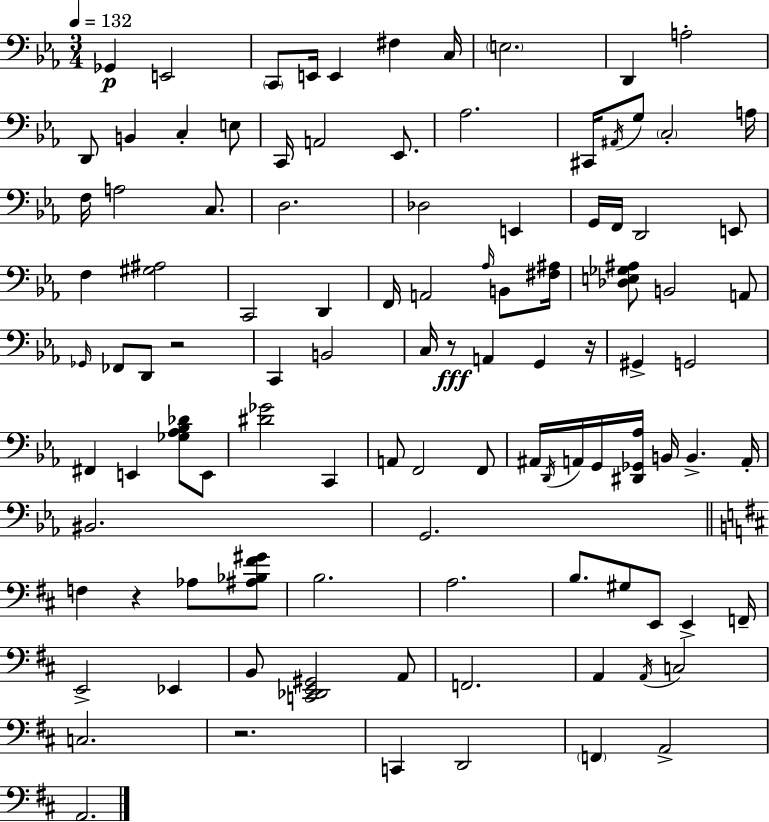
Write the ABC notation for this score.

X:1
T:
M:3/4
L:1/8
Q:1/4=132
K:Eb clef=bass
!p!_G,,2 =E,,4 | C,, =E,,/2 =E,,2 ^F,2 C,/2 | =E,6 | D,,2 .=A,4 |
D,, =B,,2 .C,2 =E, | C,,/2 =A,,4 E,,3/2 | A,6 | ^C,,/2 {/^A,,/2} G, .=C,4 =A,/2 |
F,/2 =A,4 C,3/2 | D,6 | _D,4 =E,,2 | G,,/2 F,,/2 D,,4 =E,, |
F,2 [^G,^A,]4 | C,,4 D,,2 | F,,/2 =A,,4 {_A,/2} =B,, [^F,^A,]/2 | [_D,=E,_G,^A,] =B,,4 =A,, |
{_G,,/2} _F,, D,, z4 | C,,2 =B,,4 | C,/2 !fff!z =A,,2 G,,2 z/2 | !accent!^G,,2 =G,,4 |
^F,,2 =E,,2 [_G,A,B,_D] =E,, | [^D_G]4 C,,2 | =A,, F,,4 F,, | ^A,,/2 {/D,,/2} =A,,/2 G,,/2 [^D,,_G,,_A,]/2 =B,,/2 !accent!=B,,3 .=A,,/2 |
^B,,6 | G,,6 ||
K:D clef=bass
=F,2 z2 _A, [^A,_B,^F^G] | B,6 | A,6 | B,3/2 ^G, E,, !accent!E,,2 !tenuto!=F,,/2 |
!accent!E,,4 _E,,2 | B,, [=C,,_D,,E,,^G,,]4 A,, | =F,,6 | A,,2 {/A,,/2} =C,4 |
=C,6 | z6 | =C,,2 D,,4 | =F,,2 !accent!A,,4 |
A,,6 |]